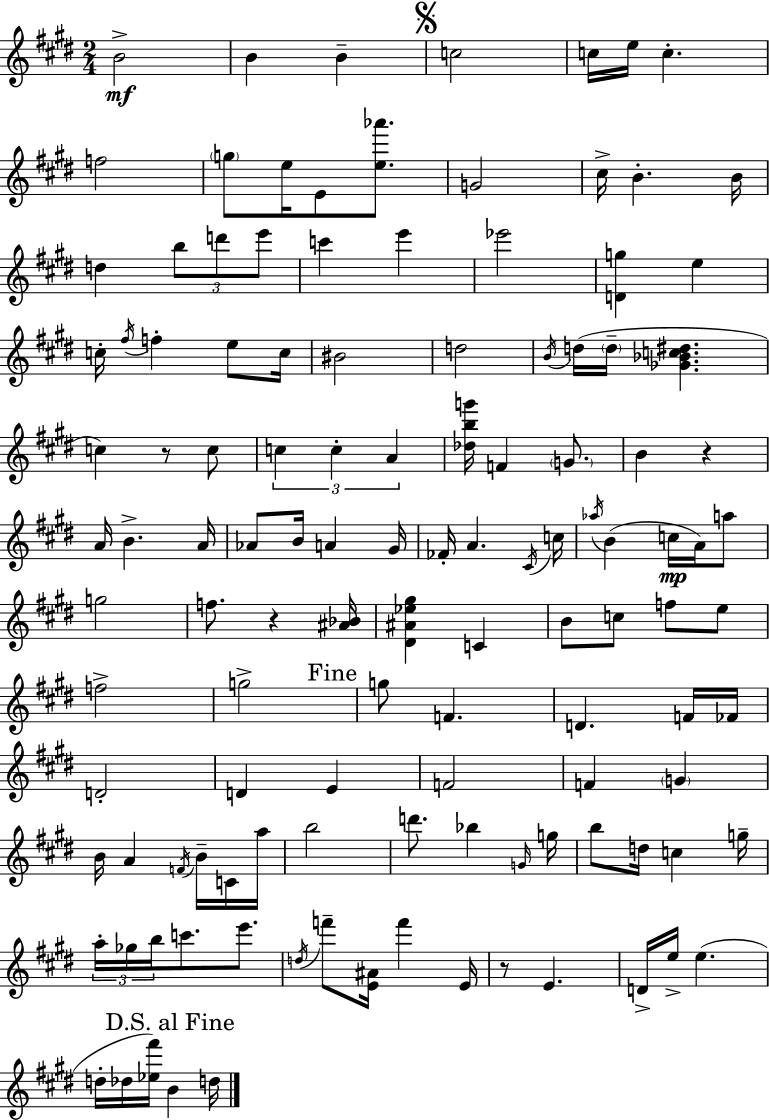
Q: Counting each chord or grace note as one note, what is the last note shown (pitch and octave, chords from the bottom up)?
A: D5